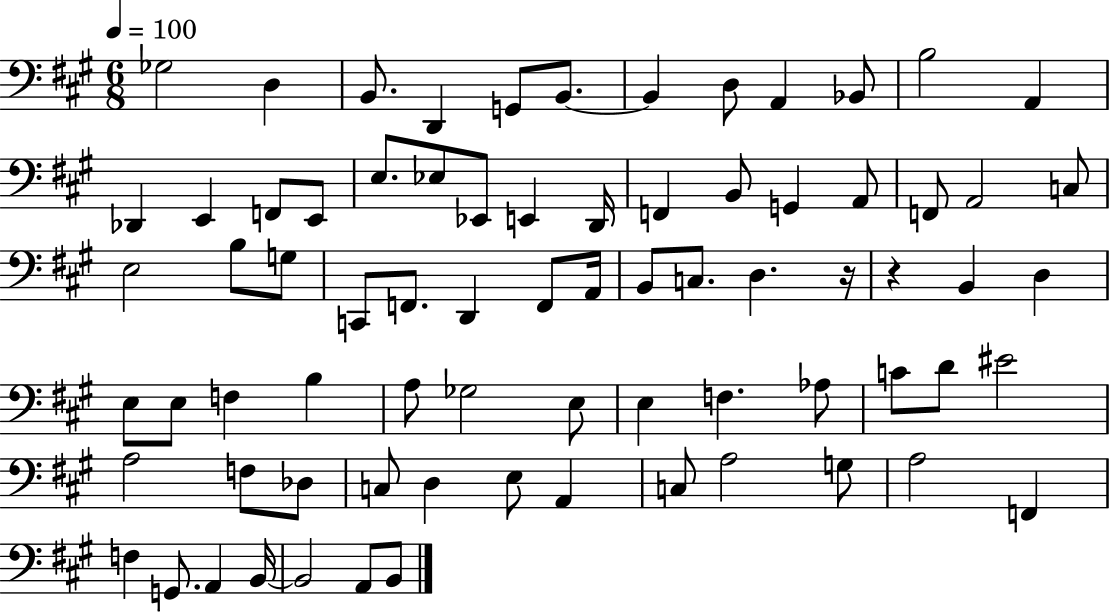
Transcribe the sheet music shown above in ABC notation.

X:1
T:
M:6/8
L:1/8
Q:1/4=100
K:A clef=bass
_G,4 D,2 | B,,3/2 D,,2 =G,, B,,3/2- | B,,2 D, A,,2 _B,, | B,4 A,,2 |
_D,,2 E,,2 =F,, E,, | E,3/2 _E, _E,, =E,,2 D,,/2 | =F,,2 B,, =G,,2 A,, | =F,, A,,4 =C, |
E,4 B, =G, | =C,, =F,,3/2 D,,2 =F,, A,,/2 | B,, =C,3/2 D,3 z/2 | z2 B,,2 D,2 |
E, E, =F,2 B,2 | A, _G,4 E, | E,2 =F,3 _A, | =C D ^E4 |
A,4 =F, _D, | =C, D,2 E, A,,2 | =C, A,4 =G, | A,4 =F,,2 |
=F,2 =G,,3/2 A,,2 B,,/2- | B,,4 A,, B,, |]